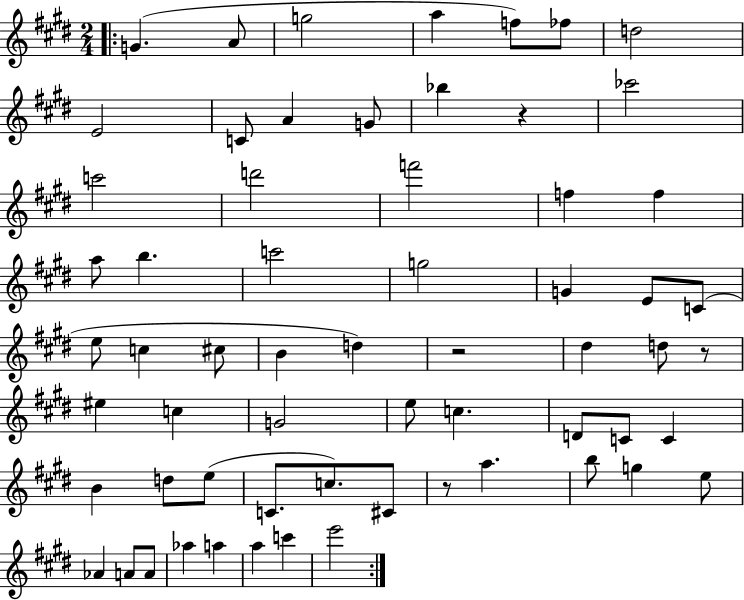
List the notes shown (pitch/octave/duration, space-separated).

G4/q. A4/e G5/h A5/q F5/e Fb5/e D5/h E4/h C4/e A4/q G4/e Bb5/q R/q Cb6/h C6/h D6/h F6/h F5/q F5/q A5/e B5/q. C6/h G5/h G4/q E4/e C4/e E5/e C5/q C#5/e B4/q D5/q R/h D#5/q D5/e R/e E#5/q C5/q G4/h E5/e C5/q. D4/e C4/e C4/q B4/q D5/e E5/e C4/e. C5/e. C#4/e R/e A5/q. B5/e G5/q E5/e Ab4/q A4/e A4/e Ab5/q A5/q A5/q C6/q E6/h